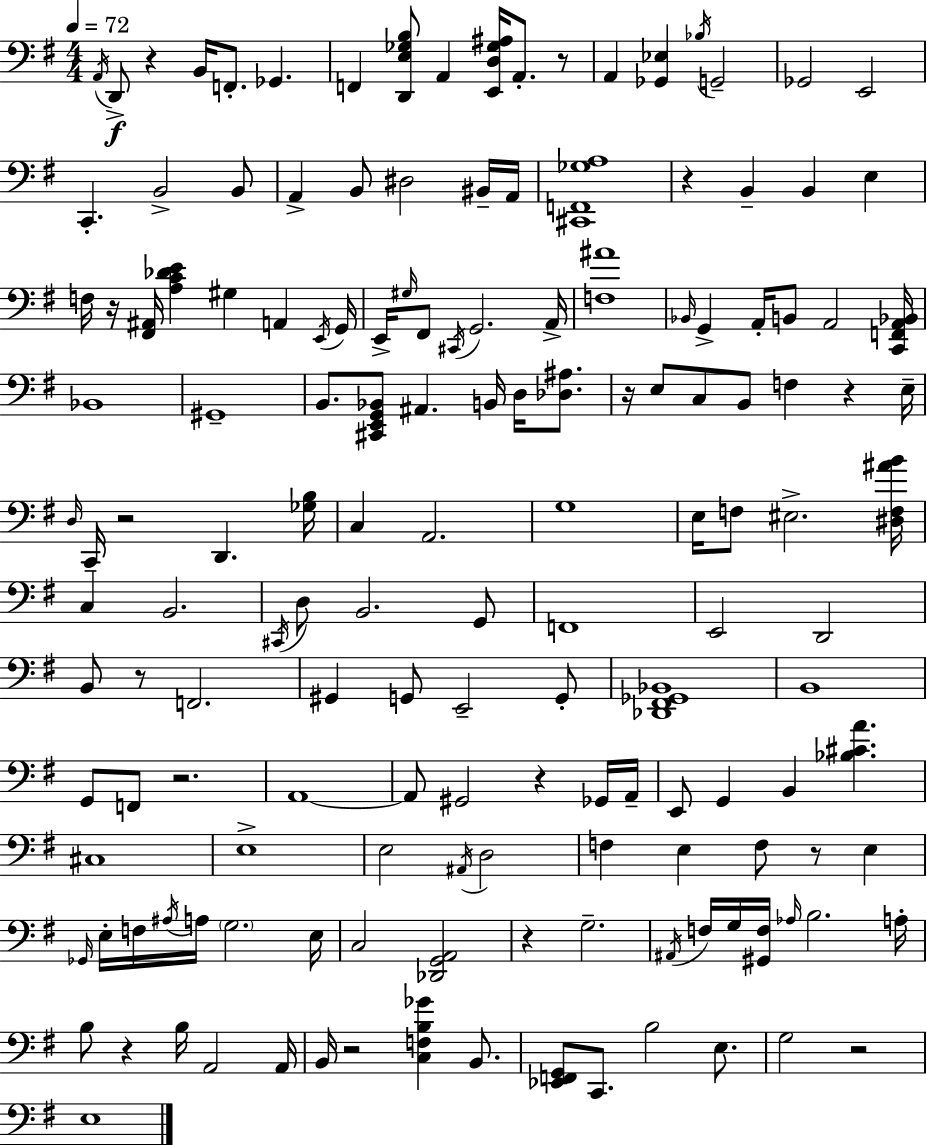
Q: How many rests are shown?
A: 15